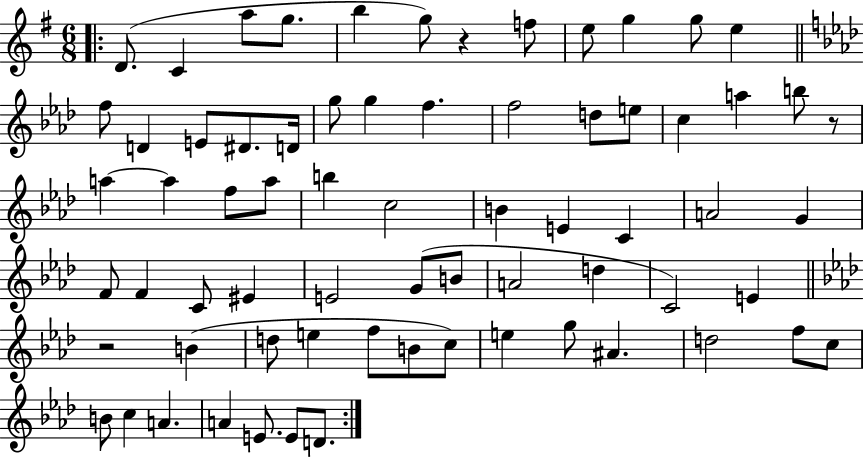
X:1
T:
M:6/8
L:1/8
K:G
|: (D3/2 C2 a g3/2 | b2 g) z2 =f | e g2 g e2 ||
K:Ab
f =D2 =E ^D3/2 =D/2 | g g2 f3 | f4 =d =e | c2 =a2 =b z |
=a2- =a2 f =a | =b2 c4 | =B2 =E2 C2 | =A4 G2 |
F F2 C ^E2 | =E4 (G =B | =A4 =d2 | C4) =E2 ||
K:Ab
z4 (=B2 | =d =e2 f =B c) | =e2 g ^A3 | =d4 f c |
=B c2 =A3 | =A2 =E3/2 =E =D3/2 :|